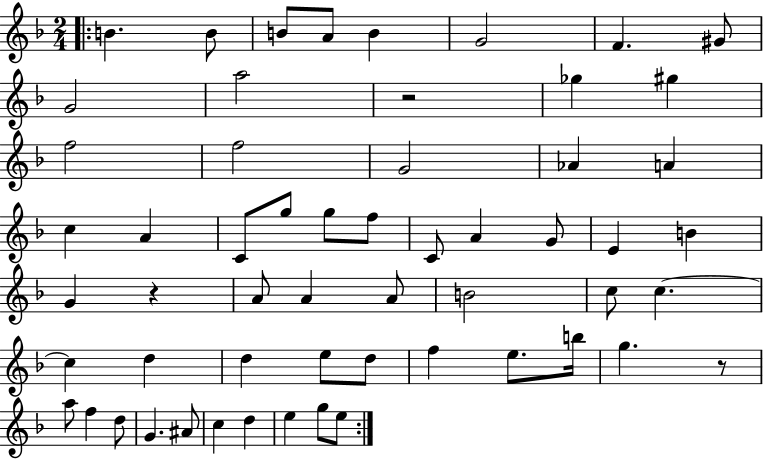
X:1
T:
M:2/4
L:1/8
K:F
|: =B3 =B | =B A =B2 | G4 | F3 ^G |
G4 | a4 | z4 | _g2 ^g2 |
f4 | f4 | G4 | _A2 =A2 |
c2 A2 | C g g f | C A2 G | E2 =B2 |
G2 z2 | A A2 A | =B4 | c c3- |
c2 d2 | d2 e d | f2 e3/2 =b/2 | g3 z |
a f2 d | G3 ^A | c2 d2 | e2 g e :|